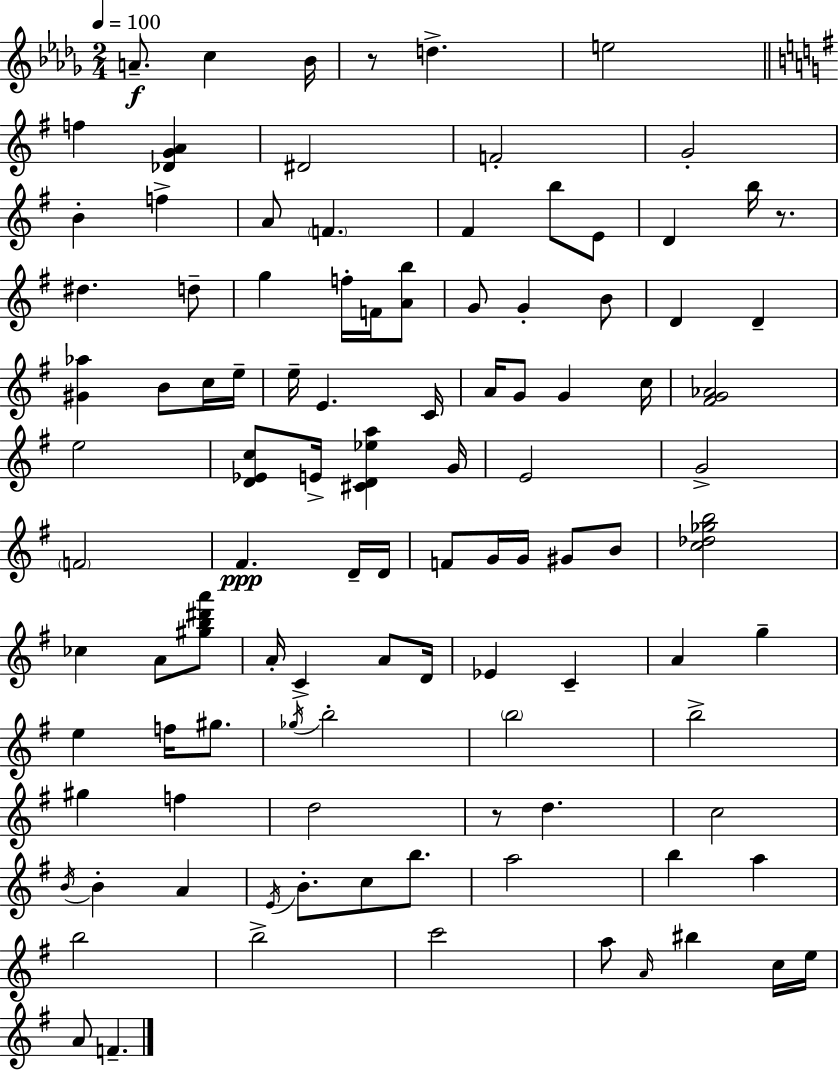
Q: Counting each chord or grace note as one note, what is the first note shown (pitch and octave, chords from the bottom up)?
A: A4